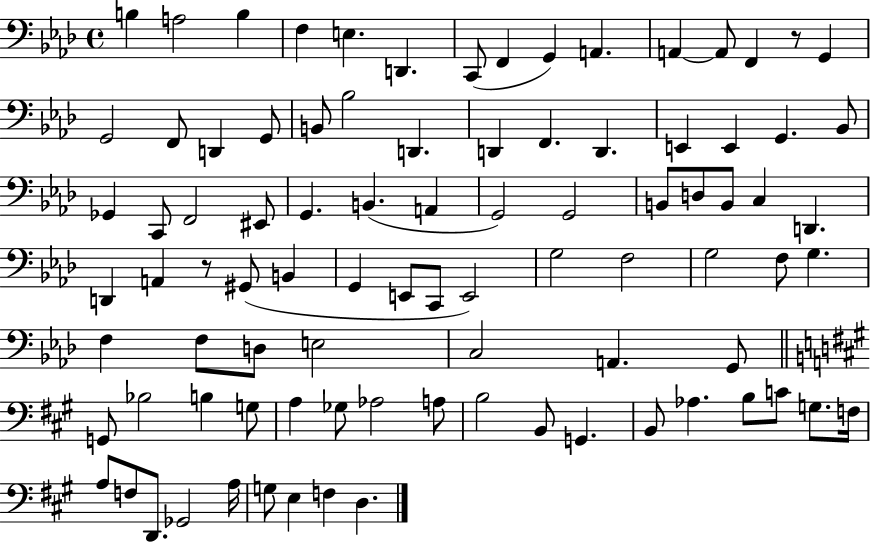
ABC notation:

X:1
T:
M:C
L:1/8
K:Ab clef=bass
=B,2 =A,4 =B,2 | F,2 =E,3 =D,,3 | (C,, F,,2 G,,2) =A,,3 | =A,,2- =A,, F,,2 z G,,2 |
G,,4 F,, =D,,2 G,, | =B,, _B,4 =D,,3 | =D,,2 F,,3 =D,,3 | =E,,2 =E,,2 G,,3 B,, |
_G,,2 C,, F,,4 ^E,, | G,,3 (=B,,3 =A,,2 | G,,4) G,,4 | =B,, =D, =B,, C,2 =D,,3 |
=D,,2 =A,,2 z (^G,, =B,,2 | G,,2 =E,, C,, =E,,4) | G,4 F,4 | G,4 F, G,3 |
F,2 F, =D, =E,4 | C,4 =A,,3 G,, ||
K:A clef=bass
=G,, _B,4 =B,2 =G, | A,2 _G, _A,4 =A, | B,4 B,, =G,,3 | B,, _A,3 B, =C =G,3/2 =F,/2 |
A, =F, D,,3/2 _G,,4 A,/2 | =G, E,2 =F,2 D,3 |]